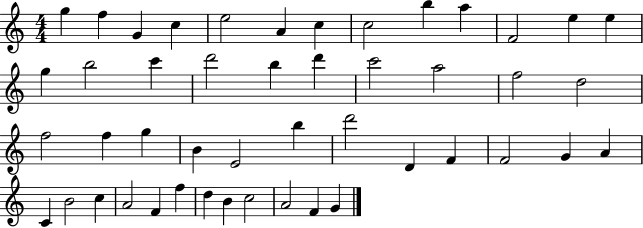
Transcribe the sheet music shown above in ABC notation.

X:1
T:
M:4/4
L:1/8
K:C
g2 f2 G2 c2 | e4 A2 c2 | c4 b2 a2 | F4 e2 e2 |
g2 b4 c'2 | d'4 b2 d'2 | c'4 a4 | f4 d4 |
f4 f2 g2 | B2 E4 b2 | d'4 D2 F2 | F4 G2 A2 |
C2 B4 c2 | A4 F2 f2 | d2 B2 c4 | A4 F2 G2 |]